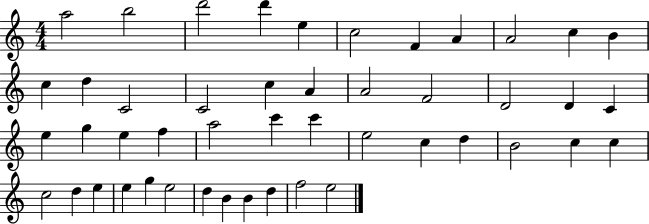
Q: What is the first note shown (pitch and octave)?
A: A5